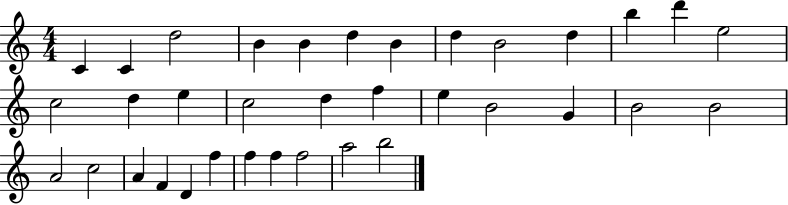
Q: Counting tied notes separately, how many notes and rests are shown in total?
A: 35